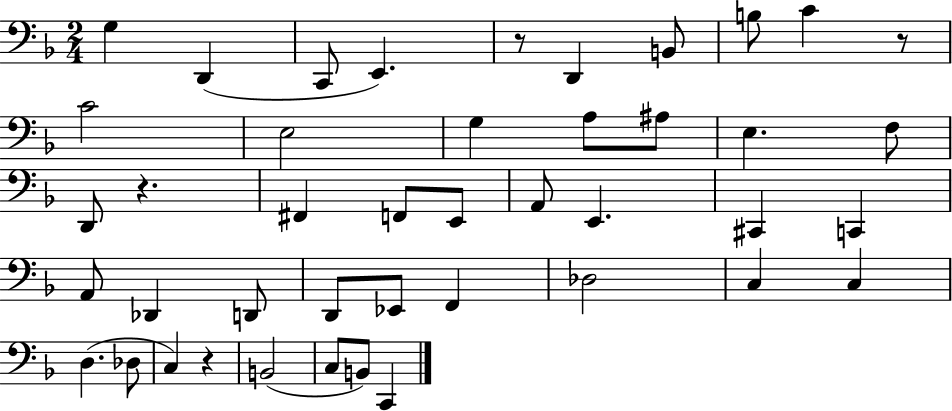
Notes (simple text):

G3/q D2/q C2/e E2/q. R/e D2/q B2/e B3/e C4/q R/e C4/h E3/h G3/q A3/e A#3/e E3/q. F3/e D2/e R/q. F#2/q F2/e E2/e A2/e E2/q. C#2/q C2/q A2/e Db2/q D2/e D2/e Eb2/e F2/q Db3/h C3/q C3/q D3/q. Db3/e C3/q R/q B2/h C3/e B2/e C2/q